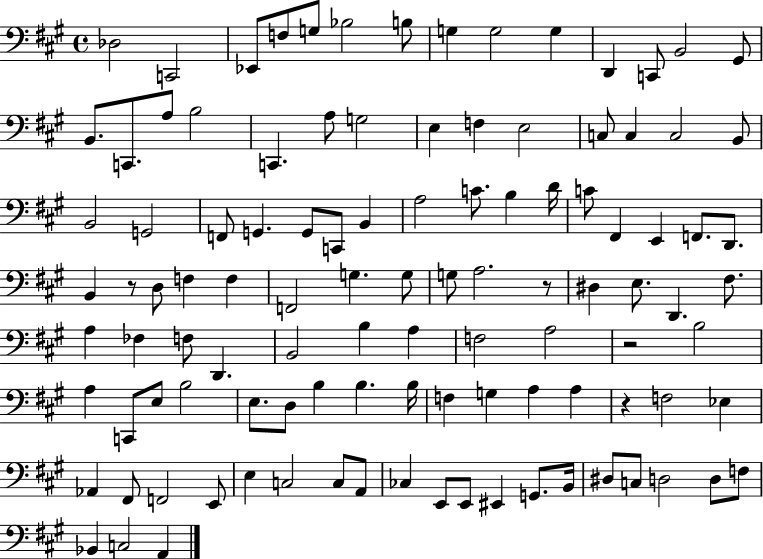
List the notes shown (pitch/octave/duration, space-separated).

Db3/h C2/h Eb2/e F3/e G3/e Bb3/h B3/e G3/q G3/h G3/q D2/q C2/e B2/h G#2/e B2/e. C2/e. A3/e B3/h C2/q. A3/e G3/h E3/q F3/q E3/h C3/e C3/q C3/h B2/e B2/h G2/h F2/e G2/q. G2/e C2/e B2/q A3/h C4/e. B3/q D4/s C4/e F#2/q E2/q F2/e. D2/e. B2/q R/e D3/e F3/q F3/q F2/h G3/q. G3/e G3/e A3/h. R/e D#3/q E3/e. D2/q. F#3/e. A3/q Fb3/q F3/e D2/q. B2/h B3/q A3/q F3/h A3/h R/h B3/h A3/q C2/e E3/e B3/h E3/e. D3/e B3/q B3/q. B3/s F3/q G3/q A3/q A3/q R/q F3/h Eb3/q Ab2/q F#2/e F2/h E2/e E3/q C3/h C3/e A2/e Cb3/q E2/e E2/e E#2/q G2/e. B2/s D#3/e C3/e D3/h D3/e F3/e Bb2/q C3/h A2/q